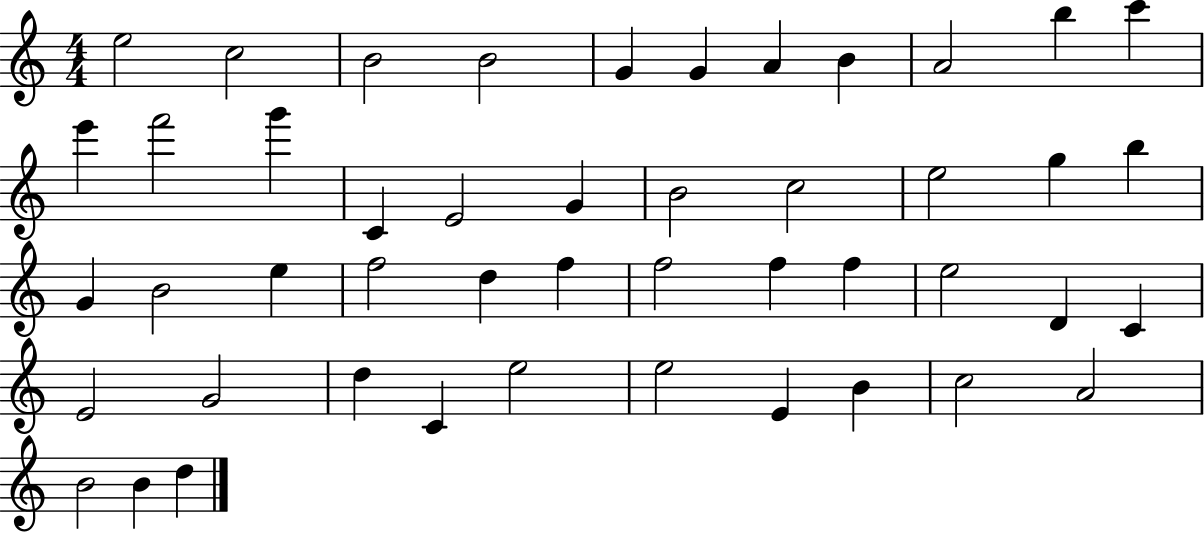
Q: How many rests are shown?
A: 0